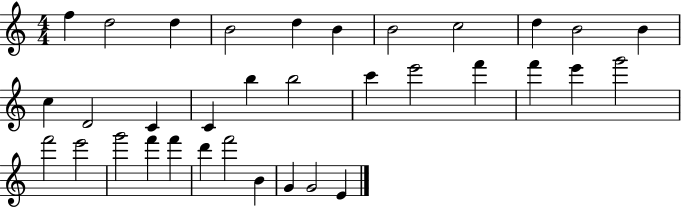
{
  \clef treble
  \numericTimeSignature
  \time 4/4
  \key c \major
  f''4 d''2 d''4 | b'2 d''4 b'4 | b'2 c''2 | d''4 b'2 b'4 | \break c''4 d'2 c'4 | c'4 b''4 b''2 | c'''4 e'''2 f'''4 | f'''4 e'''4 g'''2 | \break f'''2 e'''2 | g'''2 f'''4 f'''4 | d'''4 f'''2 b'4 | g'4 g'2 e'4 | \break \bar "|."
}